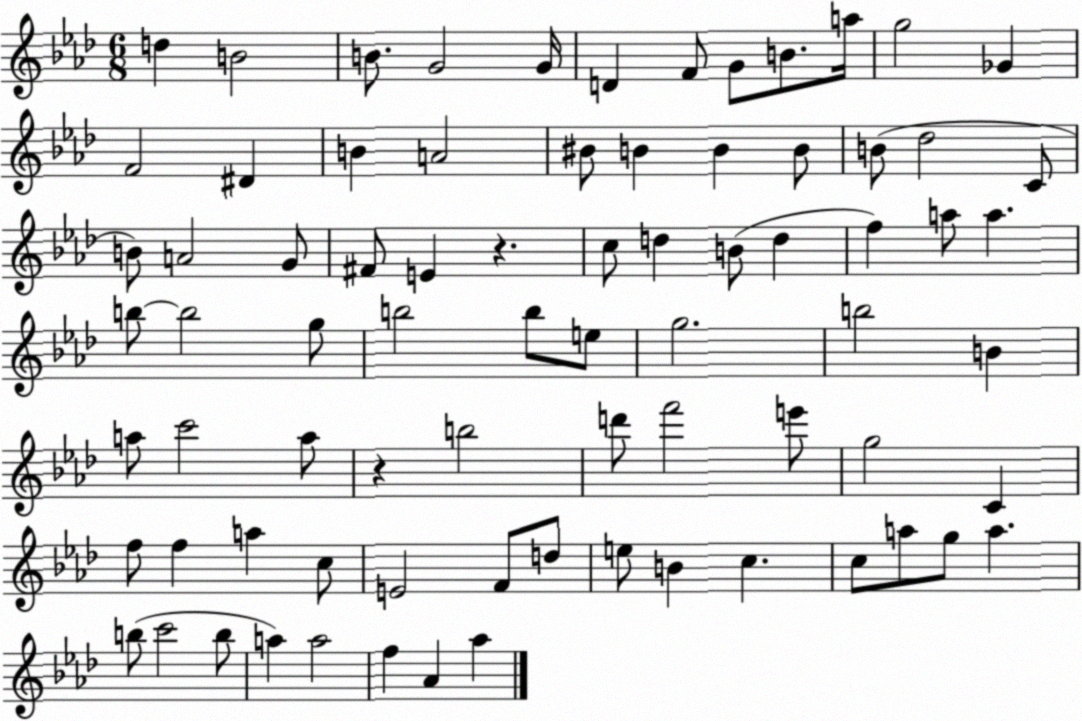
X:1
T:
M:6/8
L:1/8
K:Ab
=d2 =B4 | =B3/2 G4 G/2 | =D2 F G =B3/2 =a/2 | g4 _G2 |
F4 ^D2 | =B2 =A4 | ^B =B2 =B2 =B | (=B d4 C |
=B) =A4 G | ^F =E2 z3 | c =d2 (=B =d2 | f2) =a =a3 |
=b- =b4 g | =b4 =b =e | g6 | =b4 =B2 |
=a c'4 =a | z2 =b4 | =d' f'4 =e' | g4 C2 |
f f2 =a2 c | =E4 F =d | =e =B2 c3 | c =a g =a3 |
(=b c'4 =b | =a2) =a4 | f2 A2 a2 |]